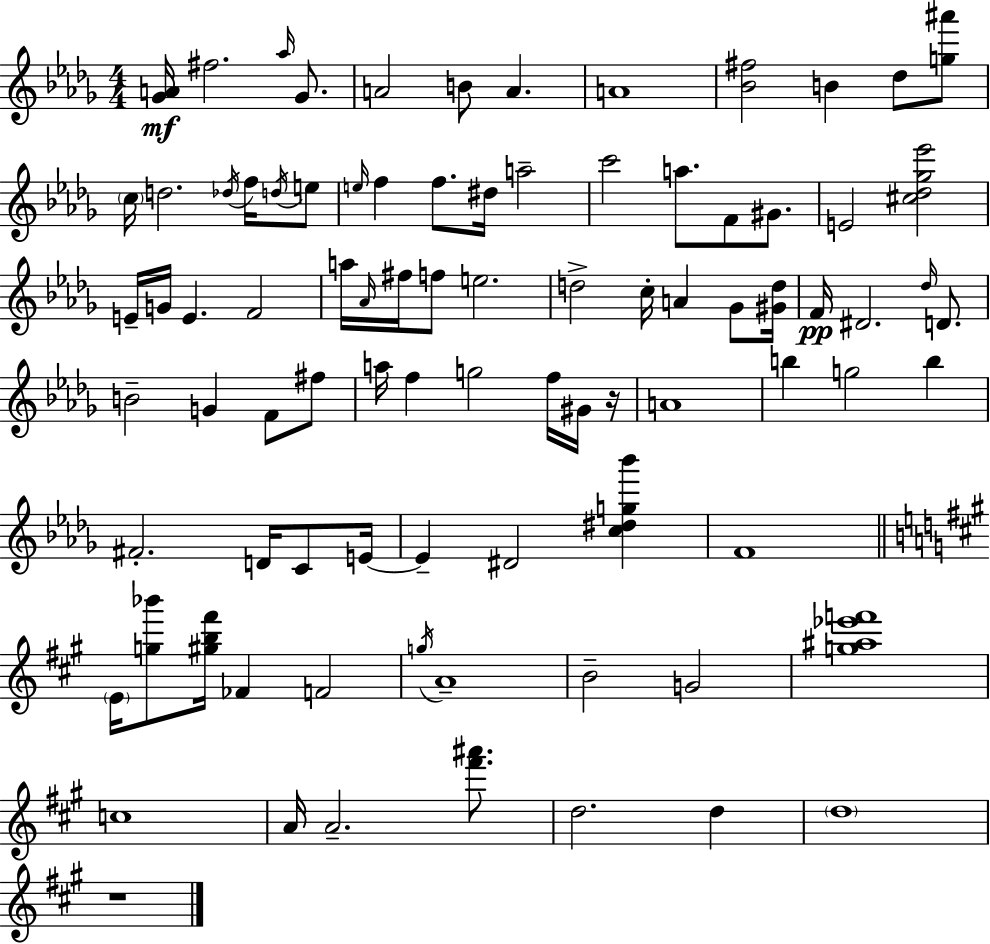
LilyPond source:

{
  \clef treble
  \numericTimeSignature
  \time 4/4
  \key bes \minor
  <ges' a'>16\mf fis''2. \grace { aes''16 } ges'8. | a'2 b'8 a'4. | a'1 | <bes' fis''>2 b'4 des''8 <g'' ais'''>8 | \break \parenthesize c''16 d''2. \acciaccatura { des''16 } f''16 \acciaccatura { d''16 } e''8 | \grace { e''16 } f''4 f''8. dis''16 a''2-- | c'''2 a''8. f'8 gis'8. | e'2 <cis'' des'' ges'' ees'''>2 | \break e'16-- g'16 e'4. f'2 | a''16 \grace { aes'16 } fis''16 f''8 e''2. | d''2-> c''16-. a'4 ges'8 <gis' d''>16 | f'16\pp dis'2. \grace { des''16 } d'8. | \break b'2-- g'4 f'8 fis''8 | a''16 f''4 g''2 f''16 gis'16 r16 | a'1 | b''4 g''2 b''4 | \break fis'2.-. d'16 c'8 e'16~ | e'4-- dis'2 <c'' dis'' g'' bes'''>4 | f'1 | \bar "||" \break \key a \major \parenthesize e'16 <g'' bes'''>8 <gis'' b'' fis'''>16 fes'4 f'2 | \acciaccatura { g''16 } a'1-- | b'2-- g'2 | <g'' ais'' ees''' f'''>1 | \break c''1 | a'16 a'2.-- <fis''' ais'''>8. | d''2. d''4 | \parenthesize d''1 | \break r1 | \bar "|."
}